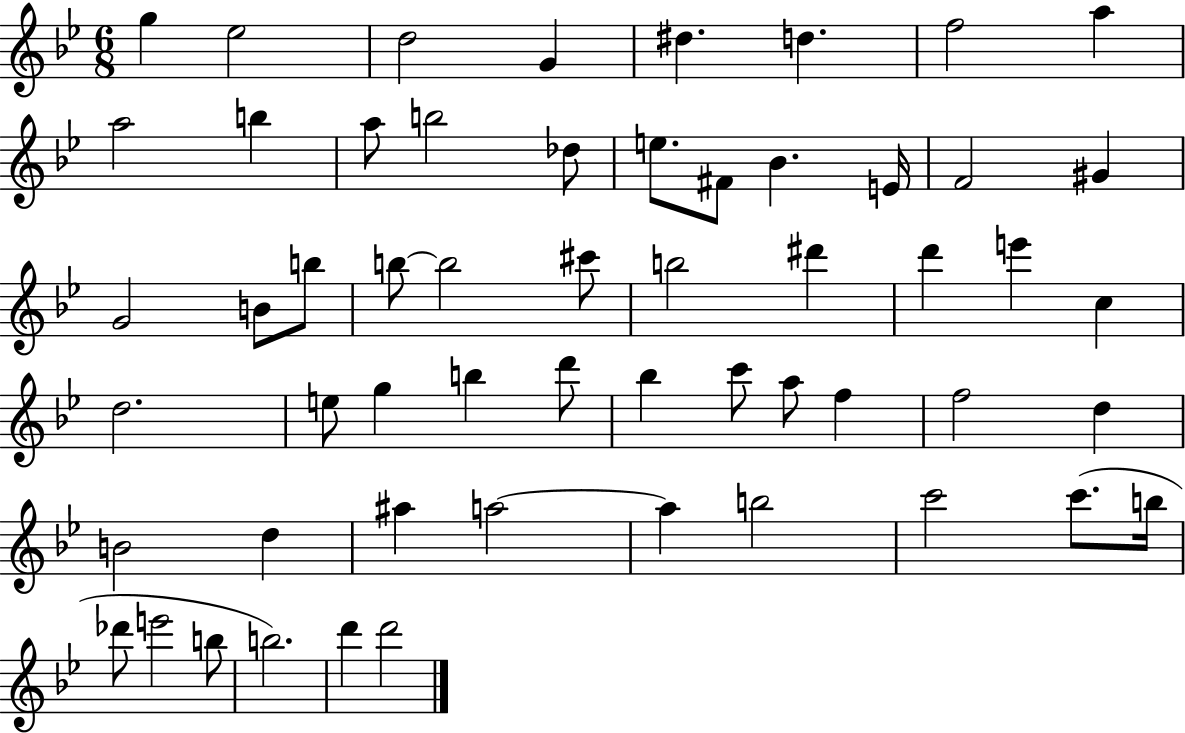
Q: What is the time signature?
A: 6/8